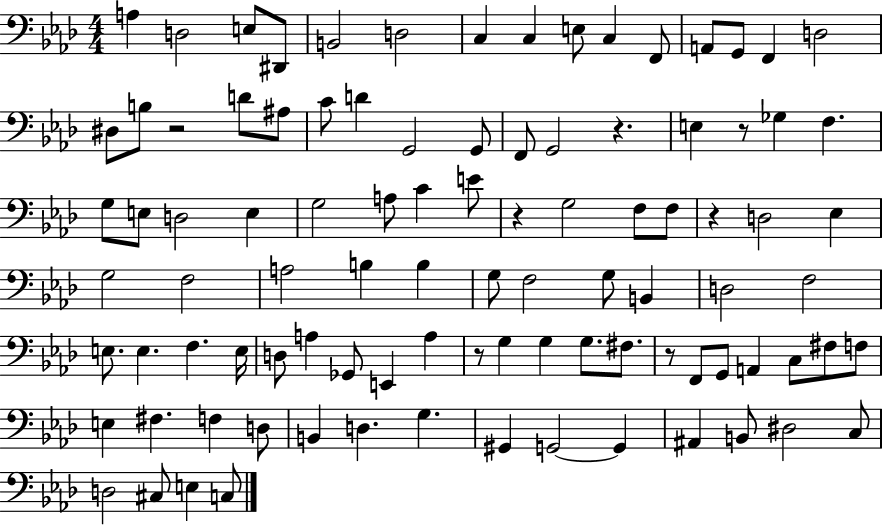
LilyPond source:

{
  \clef bass
  \numericTimeSignature
  \time 4/4
  \key aes \major
  a4 d2 e8 dis,8 | b,2 d2 | c4 c4 e8 c4 f,8 | a,8 g,8 f,4 d2 | \break dis8 b8 r2 d'8 ais8 | c'8 d'4 g,2 g,8 | f,8 g,2 r4. | e4 r8 ges4 f4. | \break g8 e8 d2 e4 | g2 a8 c'4 e'8 | r4 g2 f8 f8 | r4 d2 ees4 | \break g2 f2 | a2 b4 b4 | g8 f2 g8 b,4 | d2 f2 | \break e8. e4. f4. e16 | d8 a4 ges,8 e,4 a4 | r8 g4 g4 g8. fis8. | r8 f,8 g,8 a,4 c8 fis8 f8 | \break e4 fis4. f4 d8 | b,4 d4. g4. | gis,4 g,2~ g,4 | ais,4 b,8 dis2 c8 | \break d2 cis8 e4 c8 | \bar "|."
}